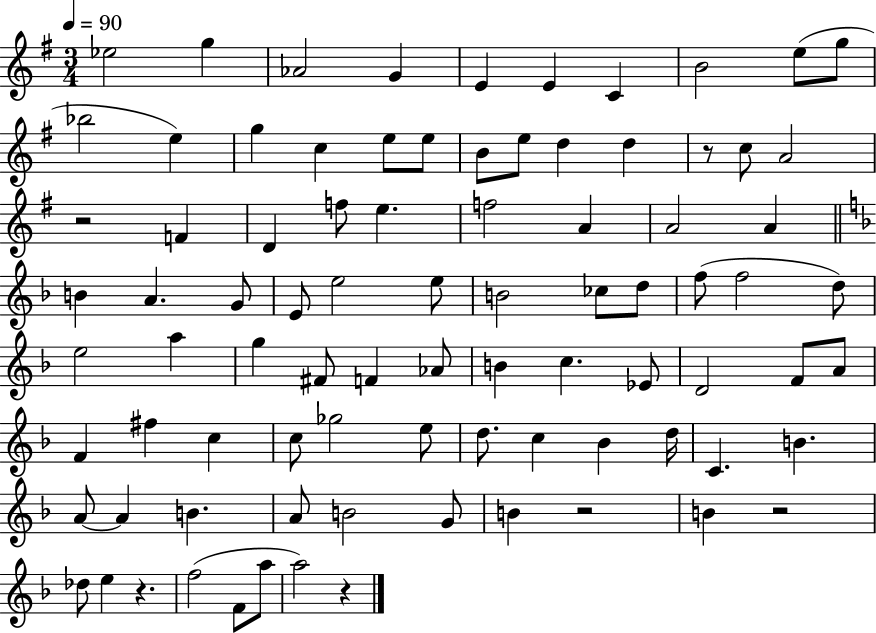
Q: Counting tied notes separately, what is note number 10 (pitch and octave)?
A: G5